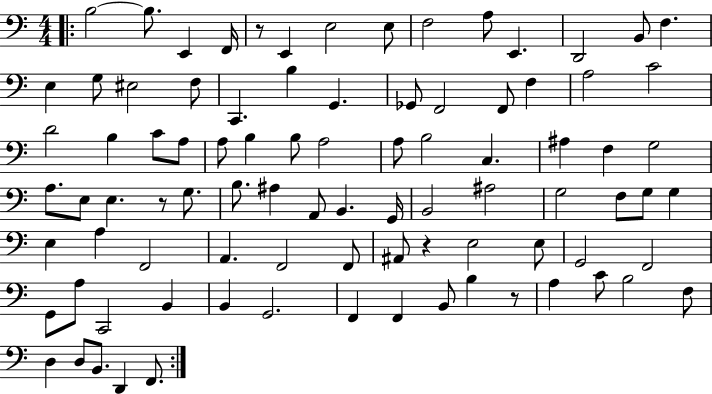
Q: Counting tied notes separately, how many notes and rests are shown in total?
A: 89